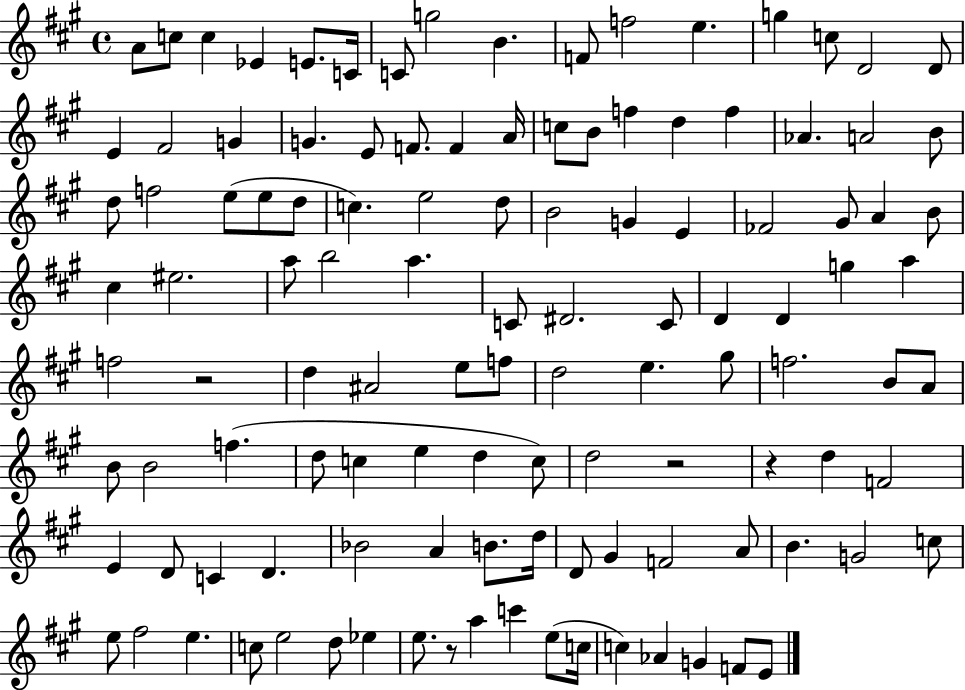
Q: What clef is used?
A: treble